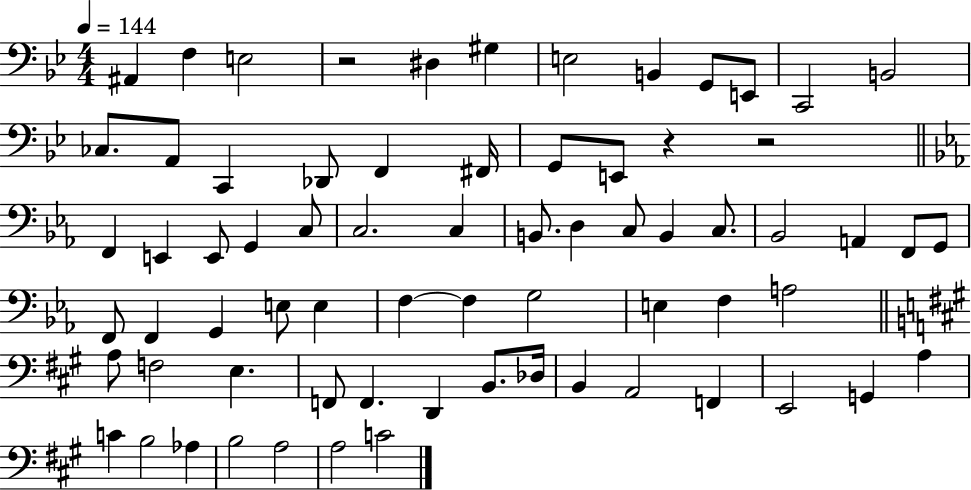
X:1
T:
M:4/4
L:1/8
Q:1/4=144
K:Bb clef=bass
^A,,2 F,2 =E,4 | z4 ^D,2 ^G,2 | =E,4 =B,,2 G,, =E,, | C,,4 =B,,4 |
_C,3/2 A,, =C,,2 _D,, F,,2 ^F,,/2 | G,, =E,, z2 z4 ||
K:Cm clef=bass
F,,2 =E,,2 =E,, G,,2 C, | C,6 C,2 | =B,,3/2 D,2 C, =B,,2 C,3/2 | B,,4 =A,,2 F,, G,, |
F,, F,,2 G,,2 =E, =E,2 | F,2- F,2 G,4 | =E,2 F,2 =A,4 ||
K:A clef=bass
A, =F,4 E,3 | =F,, =F,,3 D,,2 B,,3/2 _D,/2 | B,,2 A,,4 =F,,2 | E,,4 =G,,2 A,2 |
=C2 B,4 _A,2 | B,4 A,4 | A,4 =C4 |]